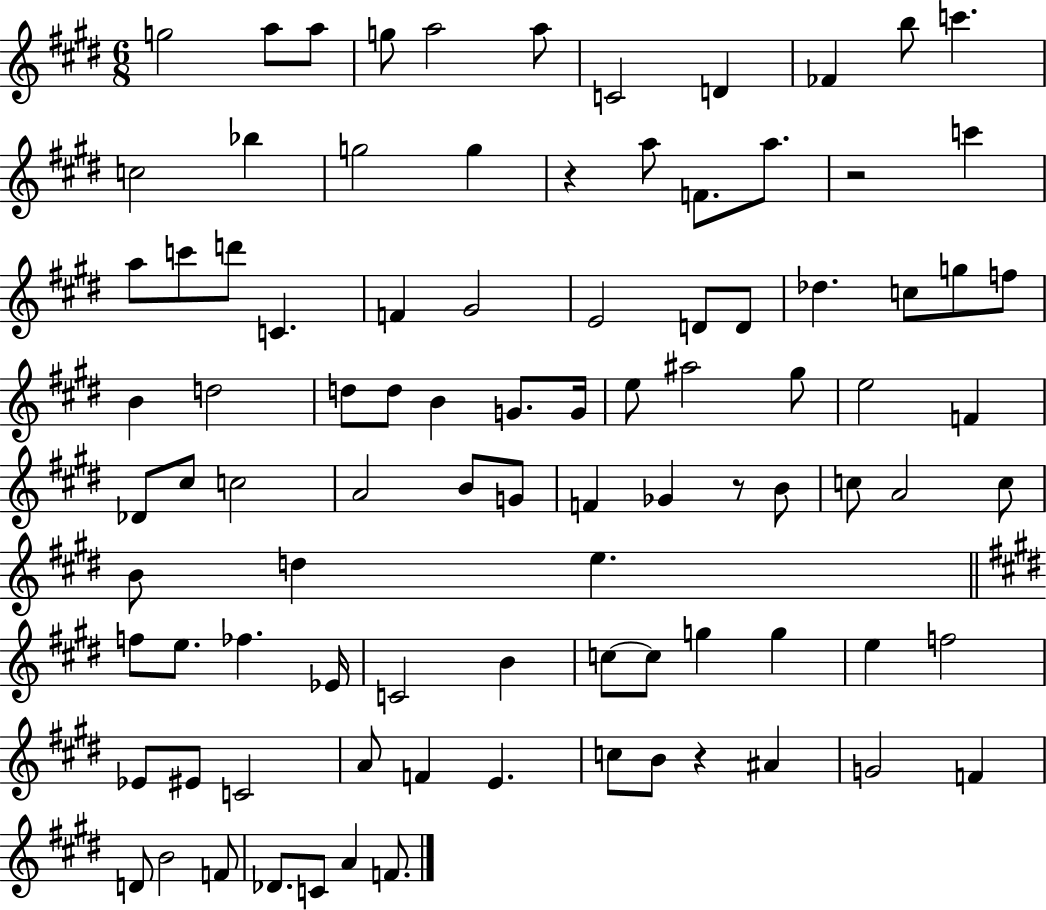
G5/h A5/e A5/e G5/e A5/h A5/e C4/h D4/q Fb4/q B5/e C6/q. C5/h Bb5/q G5/h G5/q R/q A5/e F4/e. A5/e. R/h C6/q A5/e C6/e D6/e C4/q. F4/q G#4/h E4/h D4/e D4/e Db5/q. C5/e G5/e F5/e B4/q D5/h D5/e D5/e B4/q G4/e. G4/s E5/e A#5/h G#5/e E5/h F4/q Db4/e C#5/e C5/h A4/h B4/e G4/e F4/q Gb4/q R/e B4/e C5/e A4/h C5/e B4/e D5/q E5/q. F5/e E5/e. Fb5/q. Eb4/s C4/h B4/q C5/e C5/e G5/q G5/q E5/q F5/h Eb4/e E#4/e C4/h A4/e F4/q E4/q. C5/e B4/e R/q A#4/q G4/h F4/q D4/e B4/h F4/e Db4/e. C4/e A4/q F4/e.